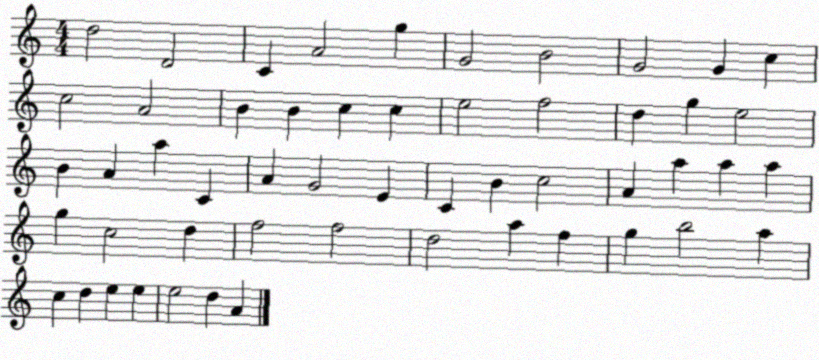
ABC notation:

X:1
T:
M:4/4
L:1/8
K:C
d4 D4 | C2 A4 g2 | G4 B4 | G4 G2 c2 |
c4 A4 | B2 B2 c2 c2 | e4 f4 | d2 g2 e4 |
B2 A2 a2 C2 | A2 G4 E2 | C2 B2 c4 | A2 a2 a2 a2 |
g2 c4 d2 | f4 f4 | d4 a2 f2 | g2 b4 a2 |
c2 d2 e2 e2 | e4 d2 A2 |]